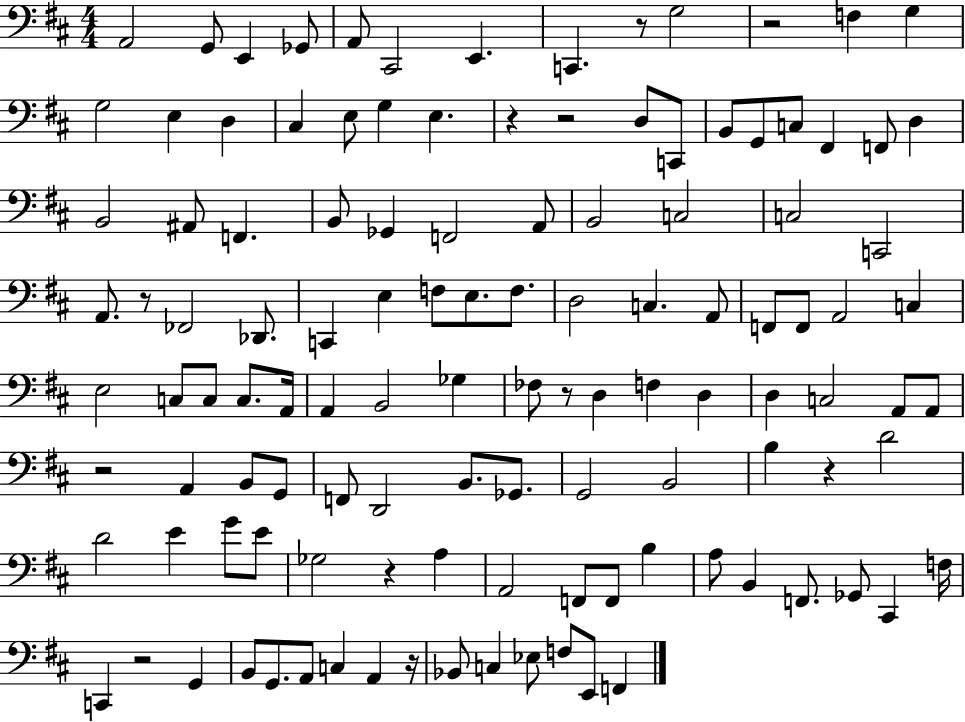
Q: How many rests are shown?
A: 11